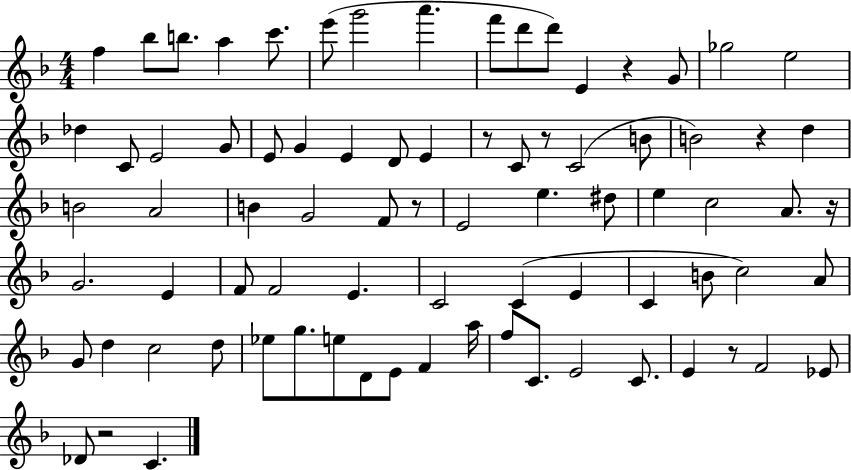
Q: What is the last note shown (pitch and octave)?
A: C4